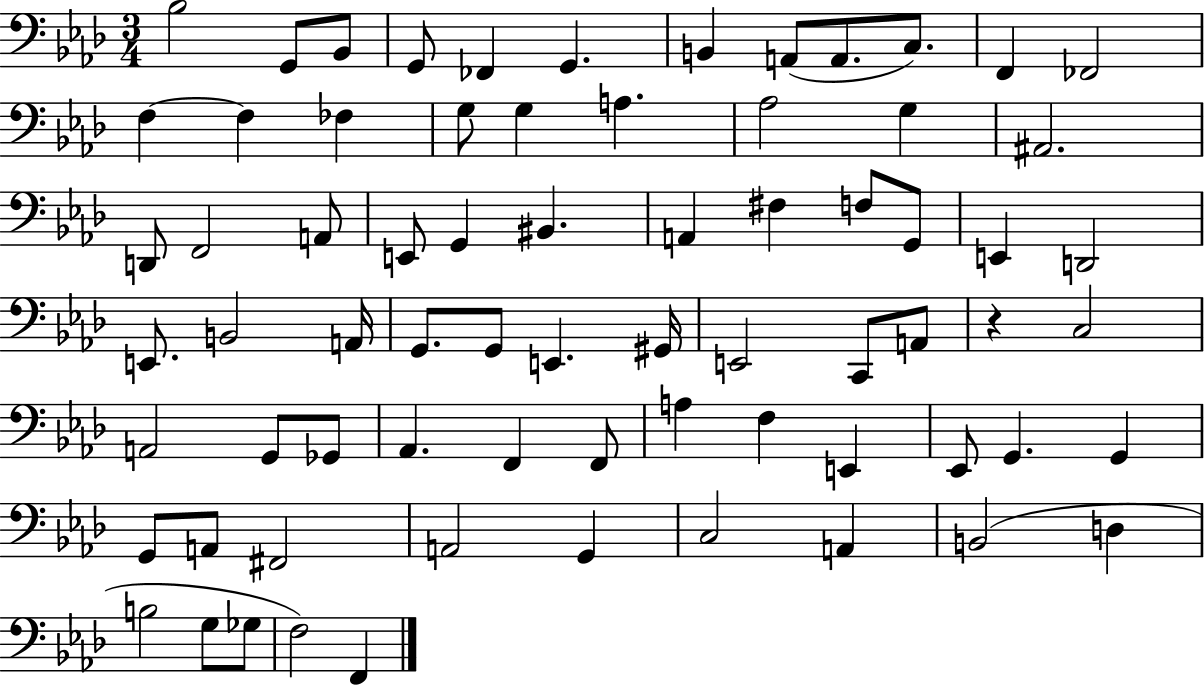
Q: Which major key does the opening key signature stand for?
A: Ab major